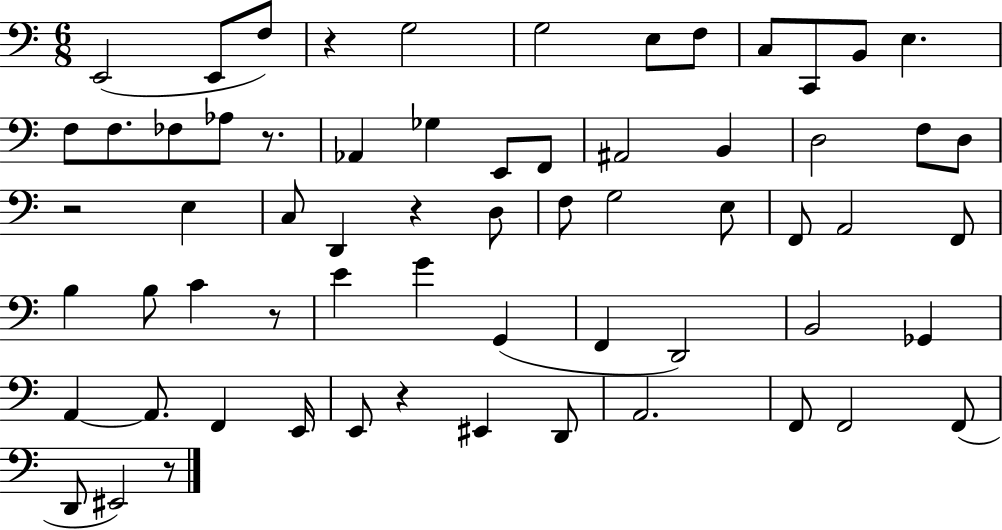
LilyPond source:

{
  \clef bass
  \numericTimeSignature
  \time 6/8
  \key c \major
  e,2( e,8 f8) | r4 g2 | g2 e8 f8 | c8 c,8 b,8 e4. | \break f8 f8. fes8 aes8 r8. | aes,4 ges4 e,8 f,8 | ais,2 b,4 | d2 f8 d8 | \break r2 e4 | c8 d,4 r4 d8 | f8 g2 e8 | f,8 a,2 f,8 | \break b4 b8 c'4 r8 | e'4 g'4 g,4( | f,4 d,2) | b,2 ges,4 | \break a,4~ a,8. f,4 e,16 | e,8 r4 eis,4 d,8 | a,2. | f,8 f,2 f,8( | \break d,8 eis,2) r8 | \bar "|."
}